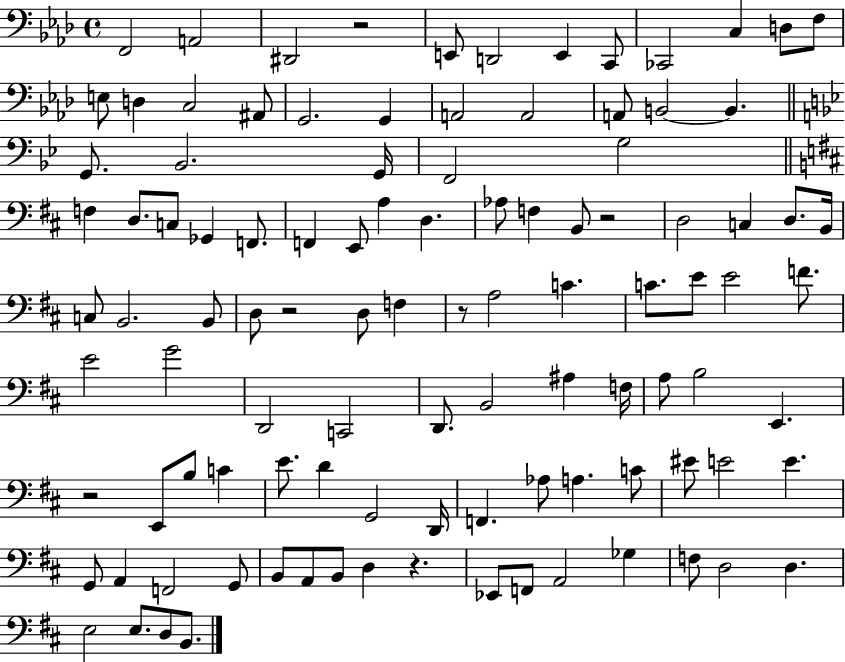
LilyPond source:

{
  \clef bass
  \time 4/4
  \defaultTimeSignature
  \key aes \major
  f,2 a,2 | dis,2 r2 | e,8 d,2 e,4 c,8 | ces,2 c4 d8 f8 | \break e8 d4 c2 ais,8 | g,2. g,4 | a,2 a,2 | a,8 b,2~ b,4. | \break \bar "||" \break \key g \minor g,8. bes,2. g,16 | f,2 g2 | \bar "||" \break \key d \major f4 d8. c8 ges,4 f,8. | f,4 e,8 a4 d4. | aes8 f4 b,8 r2 | d2 c4 d8. b,16 | \break c8 b,2. b,8 | d8 r2 d8 f4 | r8 a2 c'4. | c'8. e'8 e'2 f'8. | \break e'2 g'2 | d,2 c,2 | d,8. b,2 ais4 f16 | a8 b2 e,4. | \break r2 e,8 b8 c'4 | e'8. d'4 g,2 d,16 | f,4. aes8 a4. c'8 | eis'8 e'2 e'4. | \break g,8 a,4 f,2 g,8 | b,8 a,8 b,8 d4 r4. | ees,8 f,8 a,2 ges4 | f8 d2 d4. | \break e2 e8. d8 b,8. | \bar "|."
}